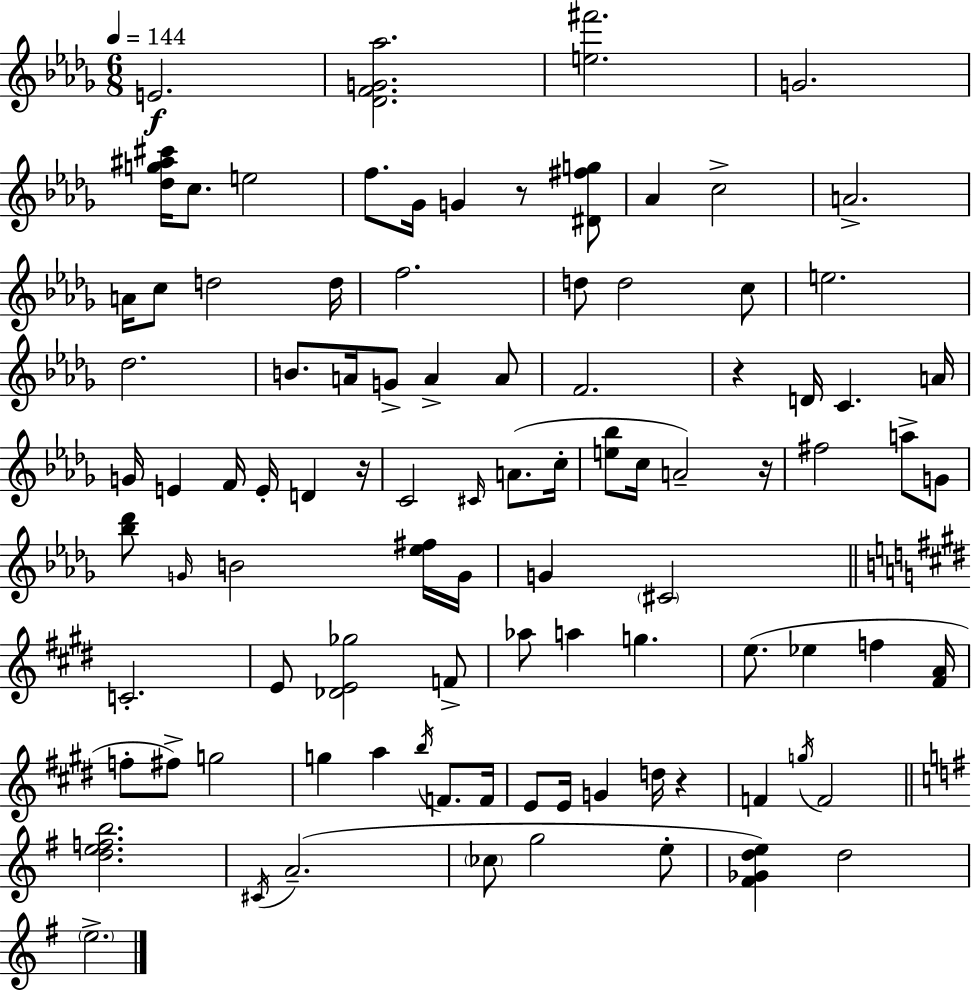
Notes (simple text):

E4/h. [Db4,F4,G4,Ab5]/h. [E5,F#6]/h. G4/h. [Db5,G5,A#5,C#6]/s C5/e. E5/h F5/e. Gb4/s G4/q R/e [D#4,F#5,G5]/e Ab4/q C5/h A4/h. A4/s C5/e D5/h D5/s F5/h. D5/e D5/h C5/e E5/h. Db5/h. B4/e. A4/s G4/e A4/q A4/e F4/h. R/q D4/s C4/q. A4/s G4/s E4/q F4/s E4/s D4/q R/s C4/h {C#4/s} A4/e. C5/s [E5,Bb5]/e C5/s A4/h R/s F#5/h A5/e G4/e [Bb5,Db6]/e {G4/s} B4/h [Eb5,F#5]/s G4/s G4/q C#4/h C4/h. E4/e [Db4,E4,Gb5]/h F4/e Ab5/e A5/q G5/q. E5/e. Eb5/q F5/q [F#4,A4]/s F5/e F#5/e G5/h G5/q A5/q {B5/s} F4/e. F4/s E4/e E4/s G4/q D5/s R/q F4/q {G5/s} F4/h [D5,E5,F5,B5]/h. {C#4/s} A4/h. Cb5/e G5/h E5/e [F#4,Gb4,D5,E5]/q D5/h E5/h.